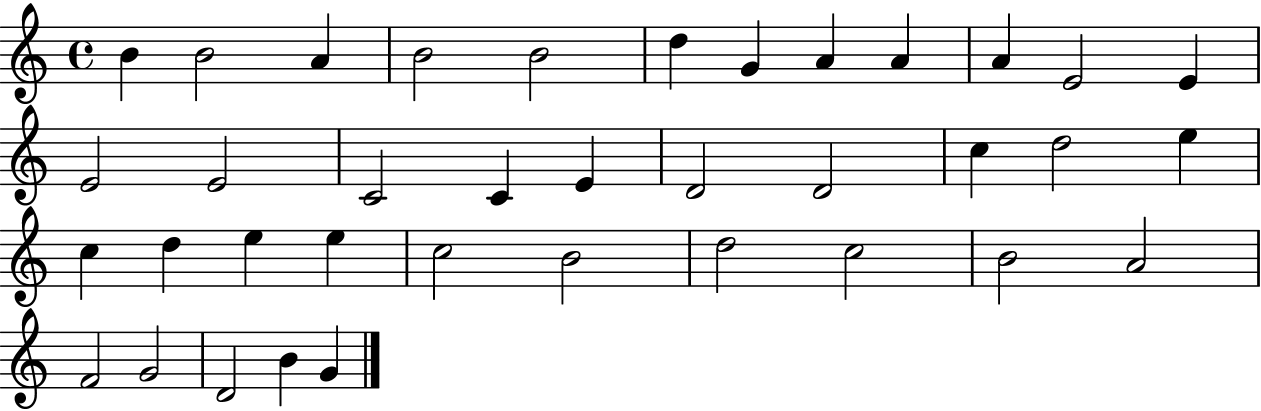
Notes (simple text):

B4/q B4/h A4/q B4/h B4/h D5/q G4/q A4/q A4/q A4/q E4/h E4/q E4/h E4/h C4/h C4/q E4/q D4/h D4/h C5/q D5/h E5/q C5/q D5/q E5/q E5/q C5/h B4/h D5/h C5/h B4/h A4/h F4/h G4/h D4/h B4/q G4/q